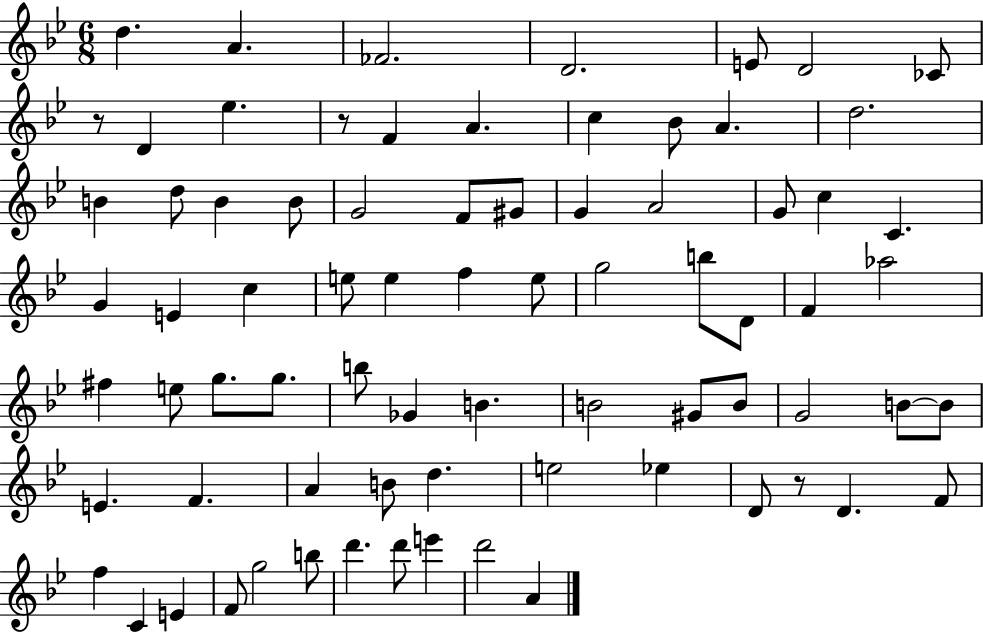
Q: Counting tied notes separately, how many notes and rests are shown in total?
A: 76